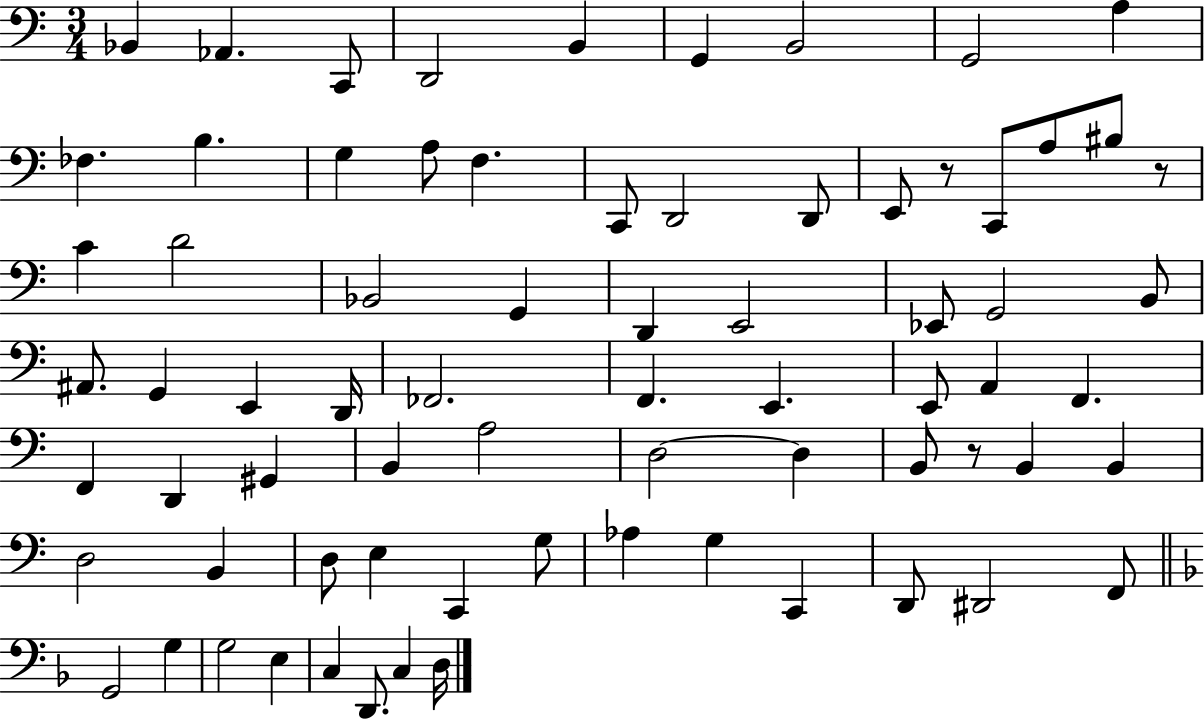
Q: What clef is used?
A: bass